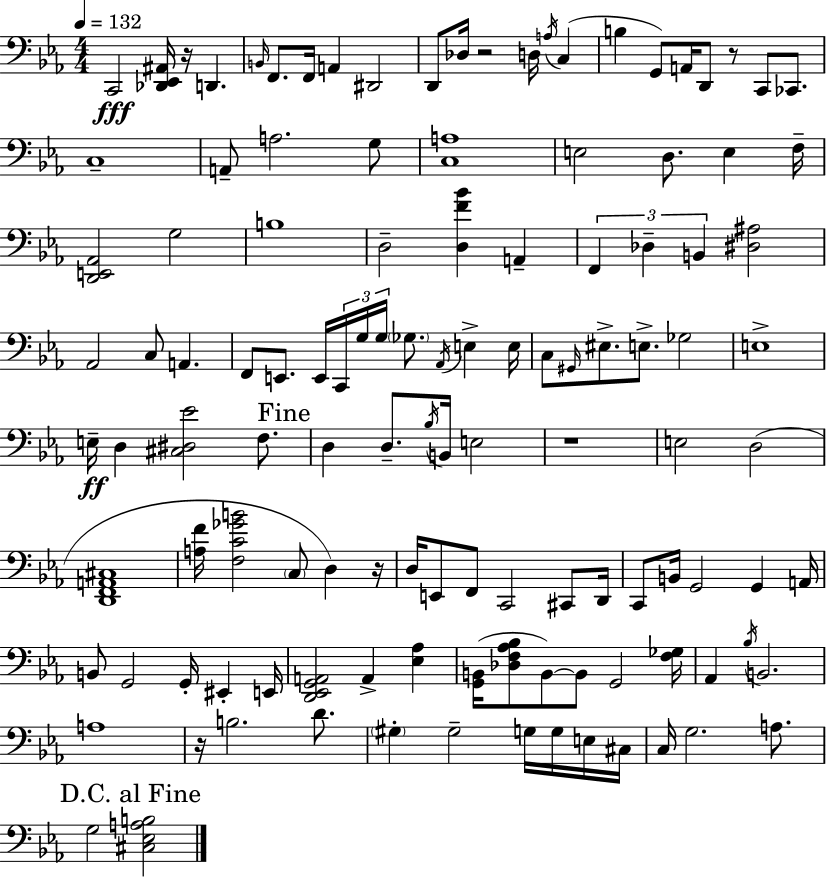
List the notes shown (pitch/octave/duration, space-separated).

C2/h [Db2,Eb2,A#2]/s R/s D2/q. {B2/s} F2/e. F2/s A2/q D#2/h D2/e Db3/s R/h D3/s {A3/s} C3/q B3/q G2/e A2/s D2/e R/e C2/e Cb2/e. C3/w A2/e A3/h. G3/e [C3,A3]/w E3/h D3/e. E3/q F3/s [D2,E2,Ab2]/h G3/h B3/w D3/h [D3,F4,Bb4]/q A2/q 3(F2/q Db3/q B2/q) [D#3,A#3]/h Ab2/h C3/e A2/q. F2/e E2/e. E2/s 3(C2/s G3/s G3/s) Gb3/e. {Ab2/s} E3/q E3/s C3/e {G#2/s} E#3/e. E3/e. Gb3/h E3/w E3/s D3/q [C#3,D#3,Eb4]/h F3/e. D3/q D3/e. {Bb3/s} B2/s E3/h R/w E3/h D3/h [D2,F2,A2,C#3]/w [A3,F4]/s [F3,C4,Gb4,B4]/h C3/e D3/q R/s D3/s E2/e F2/e C2/h C#2/e D2/s C2/e B2/s G2/h G2/q A2/s B2/e G2/h G2/s E#2/q E2/s [D2,Eb2,G2,A2]/h A2/q [Eb3,Ab3]/q [G2,B2]/s [Db3,F3,Ab3,Bb3]/e B2/e B2/e G2/h [F3,Gb3]/s Ab2/q {Bb3/s} B2/h. A3/w R/s B3/h. D4/e. G#3/q G#3/h G3/s G3/s E3/s C#3/s C3/s G3/h. A3/e. G3/h [C#3,Eb3,A3,B3]/h